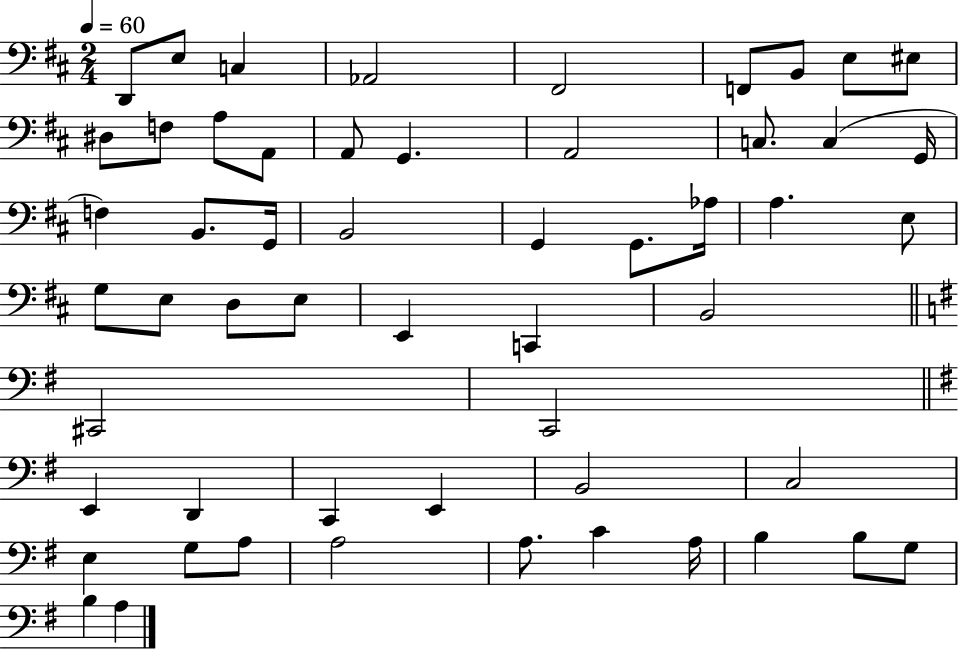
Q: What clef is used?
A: bass